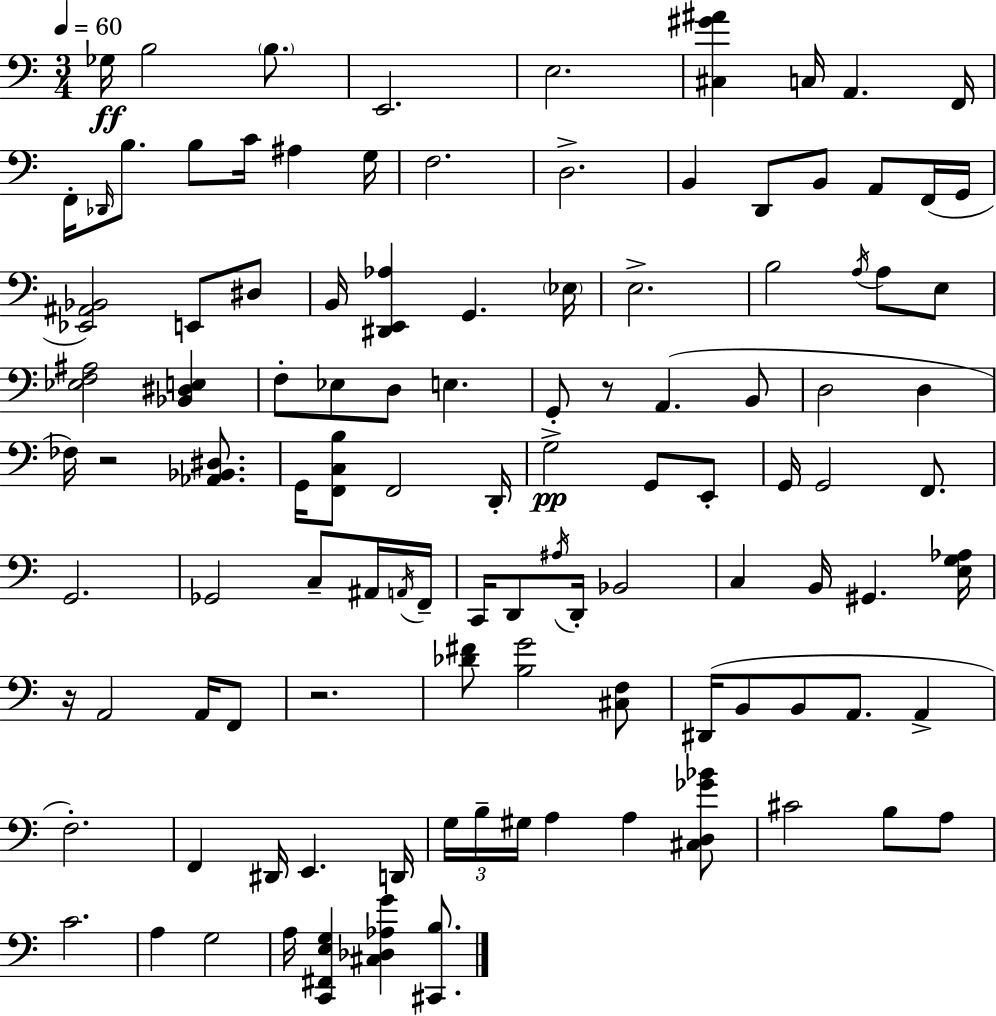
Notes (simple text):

Gb3/s B3/h B3/e. E2/h. E3/h. [C#3,G#4,A#4]/q C3/s A2/q. F2/s F2/s {Db2/s} B3/e. B3/e C4/s A#3/q G3/s F3/h. D3/h. B2/q D2/e B2/e A2/e F2/s G2/s [Eb2,A#2,Bb2]/h E2/e D#3/e B2/s [D#2,E2,Ab3]/q G2/q. Eb3/s E3/h. B3/h {A3/s} A3/e E3/e [Eb3,F3,A#3]/h [Bb2,D#3,E3]/q F3/e Eb3/e D3/e E3/q. G2/e R/e A2/q. B2/e D3/h D3/q Fb3/s R/h [Ab2,Bb2,D#3]/e. G2/s [F2,C3,B3]/e F2/h D2/s G3/h G2/e E2/e G2/s G2/h F2/e. G2/h. Gb2/h C3/e A#2/s {A2/s} F2/s C2/s D2/e {A#3/s} D2/s Bb2/h C3/q B2/s G#2/q. [E3,G3,Ab3]/s R/s A2/h A2/s F2/e R/h. [Db4,F#4]/e [B3,G4]/h [C#3,F3]/e D#2/s B2/e B2/e A2/e. A2/q F3/h. F2/q D#2/s E2/q. D2/s 3(G3/s B3/s G#3/s) A3/q A3/q [C#3,D3,Gb4,Bb4]/e C#4/h B3/e A3/e C4/h. A3/q G3/h A3/s [C2,F#2,E3,G3]/q [C#3,Db3,Ab3,G4]/q [C#2,B3]/e.